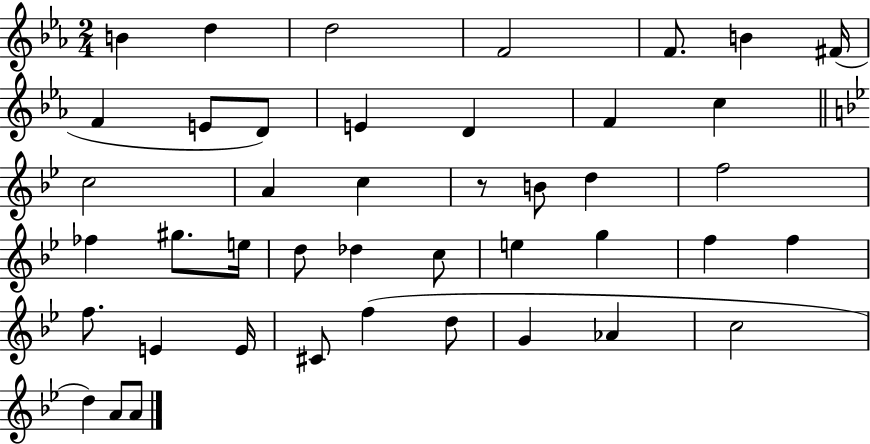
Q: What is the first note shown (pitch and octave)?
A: B4